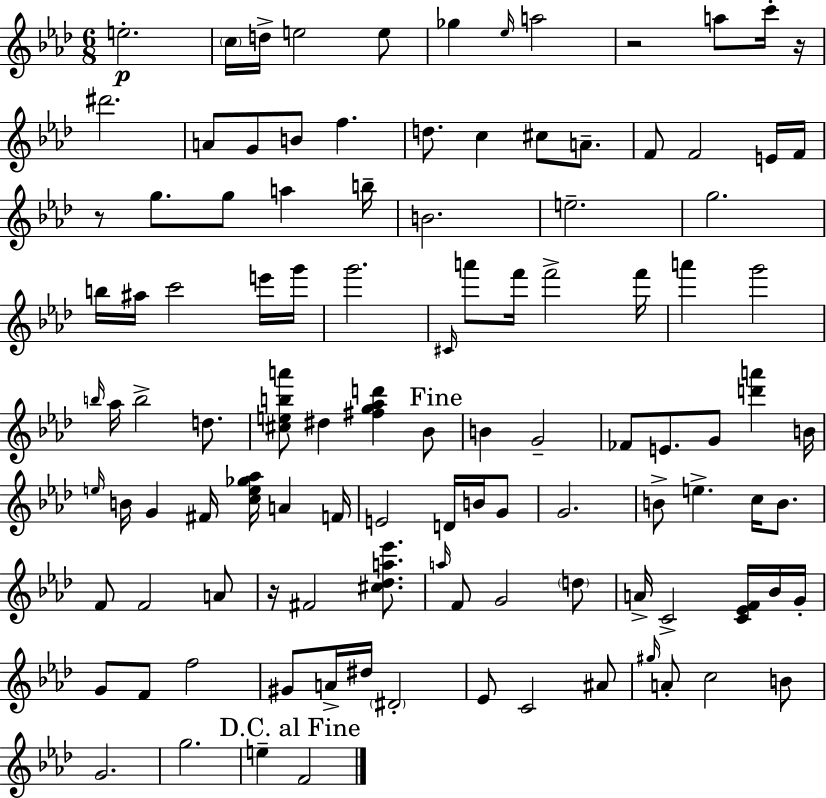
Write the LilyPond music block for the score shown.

{
  \clef treble
  \numericTimeSignature
  \time 6/8
  \key f \minor
  e''2.-.\p | \parenthesize c''16 d''16-> e''2 e''8 | ges''4 \grace { ees''16 } a''2 | r2 a''8 c'''16-. r16 | \break dis'''2. | a'8 g'8 b'8 f''4. | d''8. c''4 cis''8 a'8.-- | f'8 f'2 e'16 f'16 | \break r8 g''8. g''8 a''4 b''16-- | b'2. | e''2.-- | g''2. | \break b''16 ais''16 c'''2 e'''16 g'''16 | g'''2. | \grace { cis'16 } a'''8 f'''16 f'''2-> f'''16 | a'''4 g'''2 | \break \grace { b''16 } aes''16 b''2-> d''8. | <cis'' e'' b'' a'''>8 dis''4 <fis'' g'' aes'' d'''>4 bes'8 | \once \override Score.RehearsalMark.break-visibility = #begin-of-line-invisible \once \override Score.RehearsalMark.self-alignment-X = #RIGHT \mark "Fine" b'4 g'2-- | fes'8 e'8. g'8 <d''' a'''>4 b'16 | \break \grace { e''16 } b'16 g'4 fis'16 <c'' e'' ges'' aes''>16 a'4 f'16 | e'2 d'16 b'16 g'8 | g'2. | b'8-> e''4.-> c''16 b'8. | \break f'8 f'2 a'8 | r16 fis'2 <cis'' des'' a'' ees'''>8. | \grace { a''16 } f'8 g'2 \parenthesize d''8 | a'16-> c'2-> <c' ees' f'>16 bes'16 g'16-. | \break g'8 f'8 f''2 | gis'8 a'16-> dis''16 \parenthesize dis'2-. | ees'8 c'2 ais'8 | \grace { gis''16 } a'8-. c''2 b'8 | \break g'2. | g''2. | e''4-- f'2 | \once \override Score.RehearsalMark.break-visibility = #begin-of-line-invisible \once \override Score.RehearsalMark.self-alignment-X = #RIGHT \mark "D.C. al Fine" \bar "|."
}